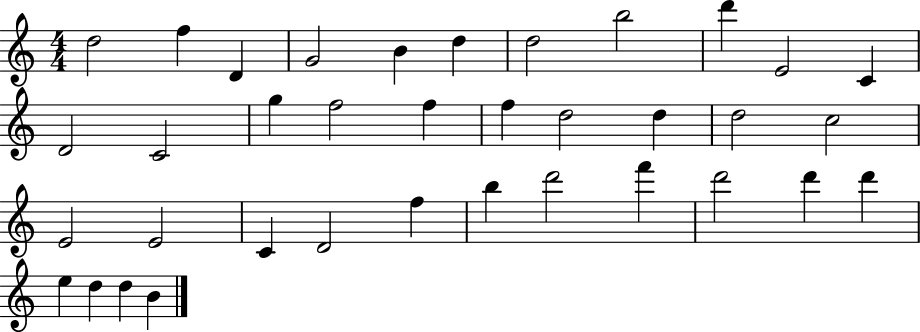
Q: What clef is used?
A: treble